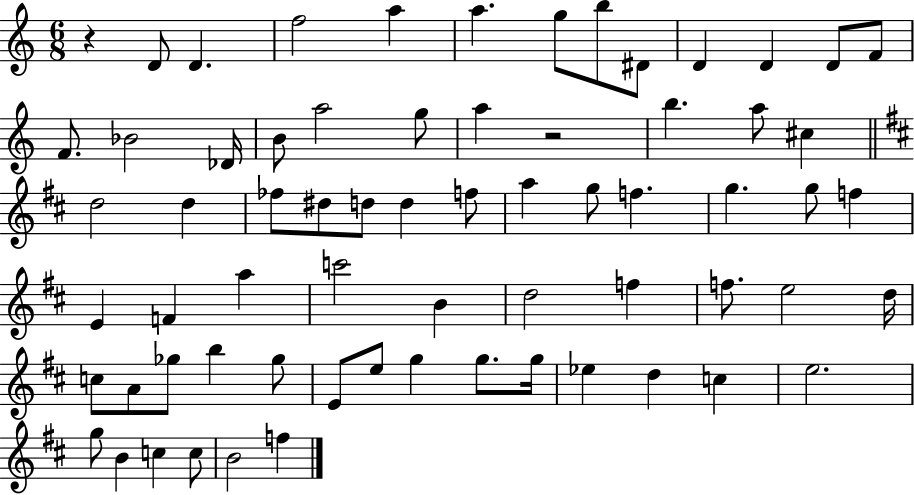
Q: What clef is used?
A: treble